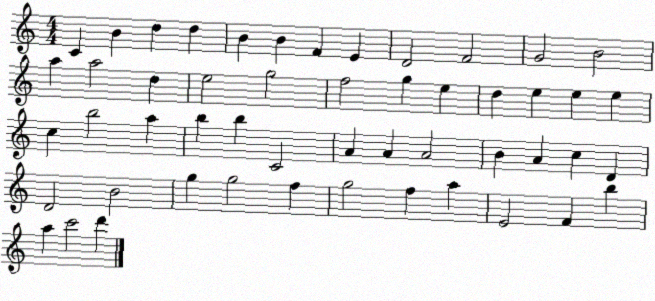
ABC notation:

X:1
T:
M:4/4
L:1/8
K:C
C2 B2 d2 d2 | B2 B2 F2 E2 | D4 F4 | G4 B4 |
a2 a4 d2 | e4 g4 | f4 g2 e2 | d2 e2 e2 e2 |
c2 b4 a2 | b2 b2 C4 | A2 A2 A4 | B2 A2 c2 D2 |
D4 B4 | g2 g4 f2 | g4 f2 a2 | E4 F2 b2 |
a2 c'4 d'2 |]